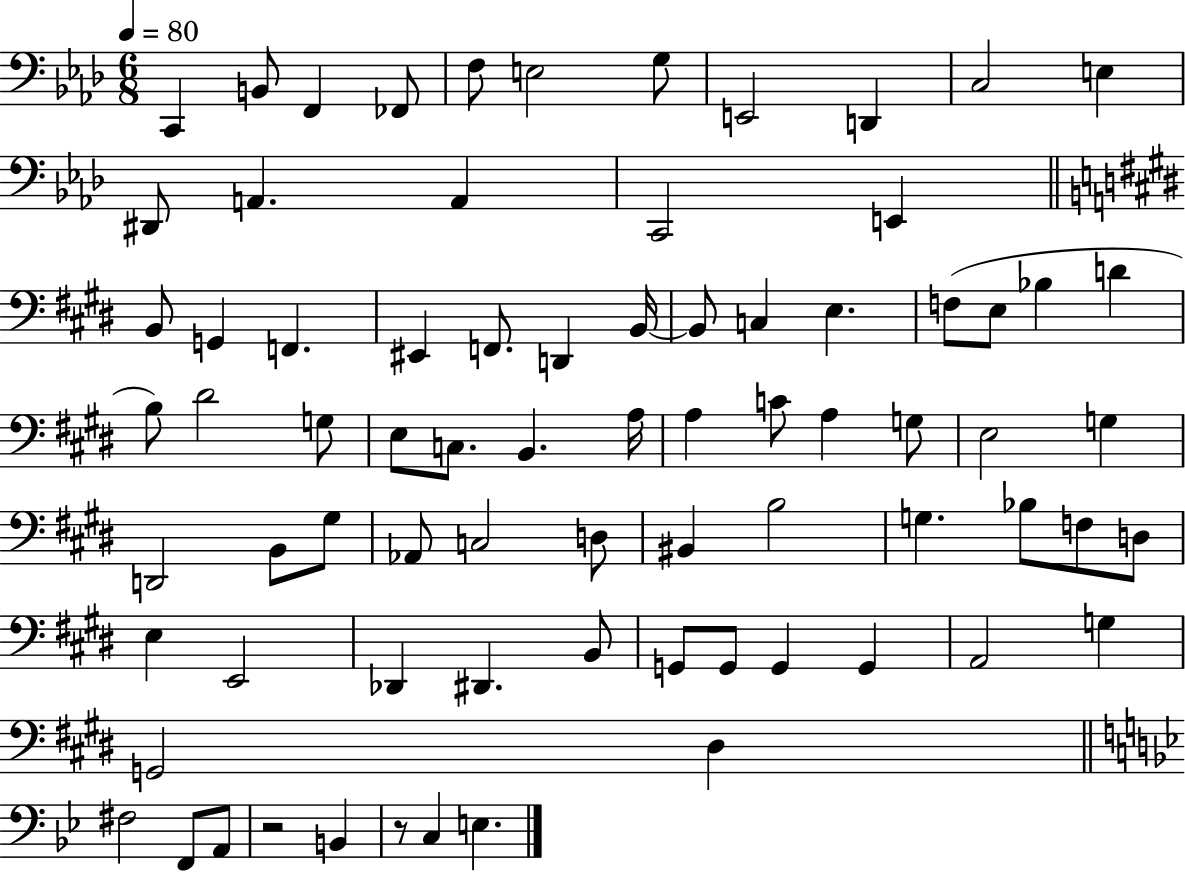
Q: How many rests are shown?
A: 2